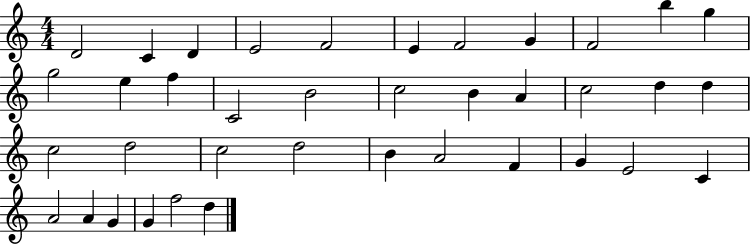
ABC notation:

X:1
T:
M:4/4
L:1/8
K:C
D4 C2 D2 | E4 F4 | E2 F4 G2 | F4 b2 g2 |
g4 e2 f2 | C4 B4 | c4 B2 A2 | c4 d2 d2 |
c4 d4 | c4 d4 | B2 A4 F2 | G2 E4 C2 |
A4 A2 G2 | G2 f4 d2 |]